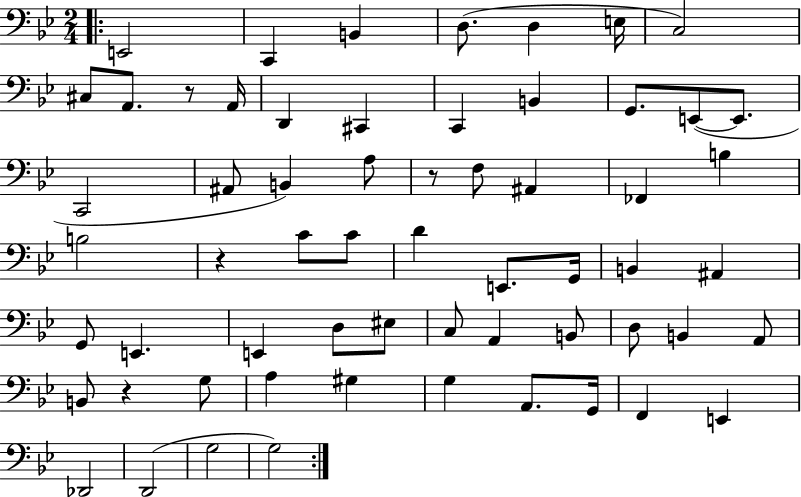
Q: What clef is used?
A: bass